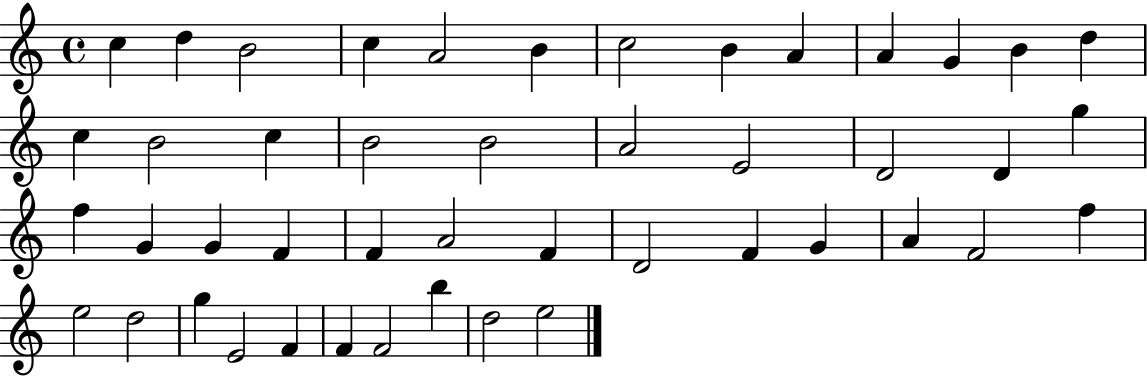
X:1
T:
M:C
L:1/8
K:C
c2 d2 B4 | c2 A4 B2 | c4 B2 A2 | A2 G2 B2 d2 |
c2 B4 c2 | B4 B4 | A4 E4 | D4 D2 g2 |
f2 G2 G2 F2 | F2 A4 F2 | D4 F2 G2 | A2 F4 f2 |
e4 d4 | g2 E4 F2 | F2 F4 b2 | d4 e4 |]